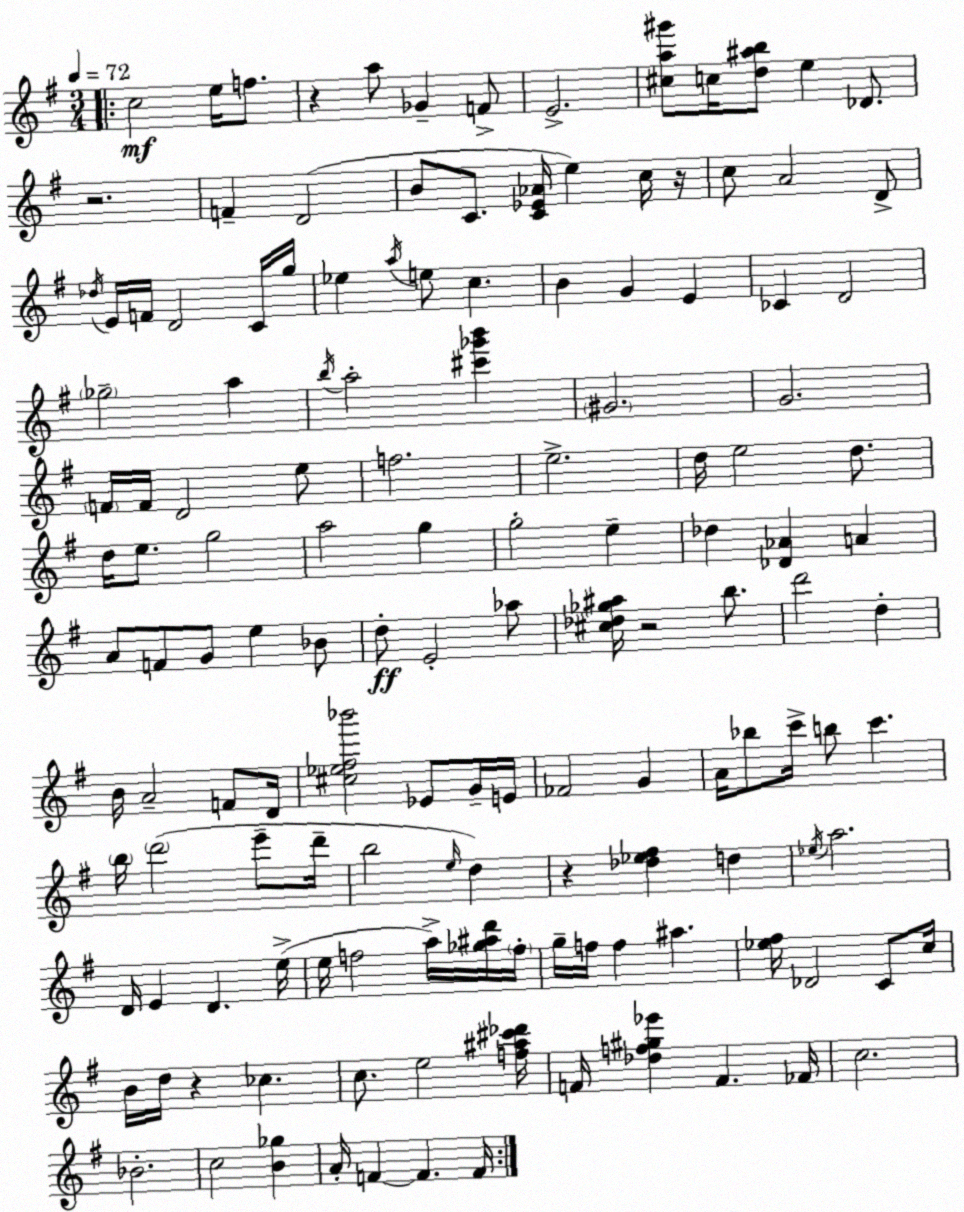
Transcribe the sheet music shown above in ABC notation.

X:1
T:
M:3/4
L:1/8
Q:1/4=72
K:Em
|: !mf!c4 e/2 =f3/2 | z2 a !tenuto!_G2 !accent!=F | !accent!E6 | [^ca^g'] =c/2 [d^ab] e2 _D3/2 |
z6 | !tenuto!=F2 (D4 | B C3/2 [C_E_A]/2 =e2) c/2 z/2 | c A4 !accent!D |
{/_d/2} E/2 =F/2 =D4 C/2 g/2 | _e2 {/a/2} =e c3 | B2 G2 E2 | _C2 D4 |
!tenuto!_g4 a2 | {/b/2} .a4 [^c'_g'b']2 | ^G6 | G6 |
=F/2 =F/2 D4 e | =f6 | !accent!e6 | d/2 e4 d3/2 |
d/2 e3/2 g4 | a4 g2 | .g4 !tenuto!e2 | _d2 [_D_A]2 =A2 |
A =F G e2 _B | !ff!.d .E4 _a | [^c_d_g^a]/2 z4 b3/2 | d'4 .d2 |
B/2 !tenuto!A4 =F D/2 | [^c_ef_b']4 _E !tenuto!G/2 =E/2 | _F4 G2 | A/2 _b !accent!c'/2 =b c'3 |
b/2 (d'4 !tenuto!e' !tenuto!d'/2 | b4 {e/2} d2) | z2 [_d_ef]2 =d2 | {/_e/2} a6 |
D/2 E2 D3 (!accent!e/2 | e/2 =f4 !accent!a/2) [_g^ad']/2 .=f/2 | !tenuto!g/2 =f/2 =f2 ^a3 | [_ef]/2 _D4 C c/2 |
B/2 d/2 z2 _c3 | c3/2 e4 [=f^a^c'_d']/2 | =F/2 [_d=f^g_e']2 =F3 _F/2 | c6 |
._B6 | c4 [B_g]2 | .A/2 =F2- =F3 =F/2 :|